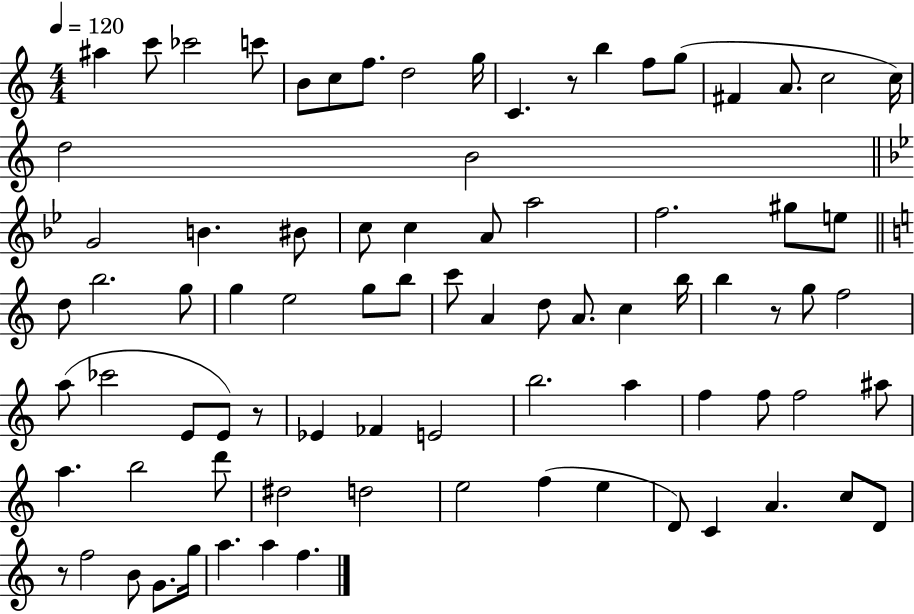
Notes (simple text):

A#5/q C6/e Cb6/h C6/e B4/e C5/e F5/e. D5/h G5/s C4/q. R/e B5/q F5/e G5/e F#4/q A4/e. C5/h C5/s D5/h B4/h G4/h B4/q. B#4/e C5/e C5/q A4/e A5/h F5/h. G#5/e E5/e D5/e B5/h. G5/e G5/q E5/h G5/e B5/e C6/e A4/q D5/e A4/e. C5/q B5/s B5/q R/e G5/e F5/h A5/e Cb6/h E4/e E4/e R/e Eb4/q Fb4/q E4/h B5/h. A5/q F5/q F5/e F5/h A#5/e A5/q. B5/h D6/e D#5/h D5/h E5/h F5/q E5/q D4/e C4/q A4/q. C5/e D4/e R/e F5/h B4/e G4/e. G5/s A5/q. A5/q F5/q.